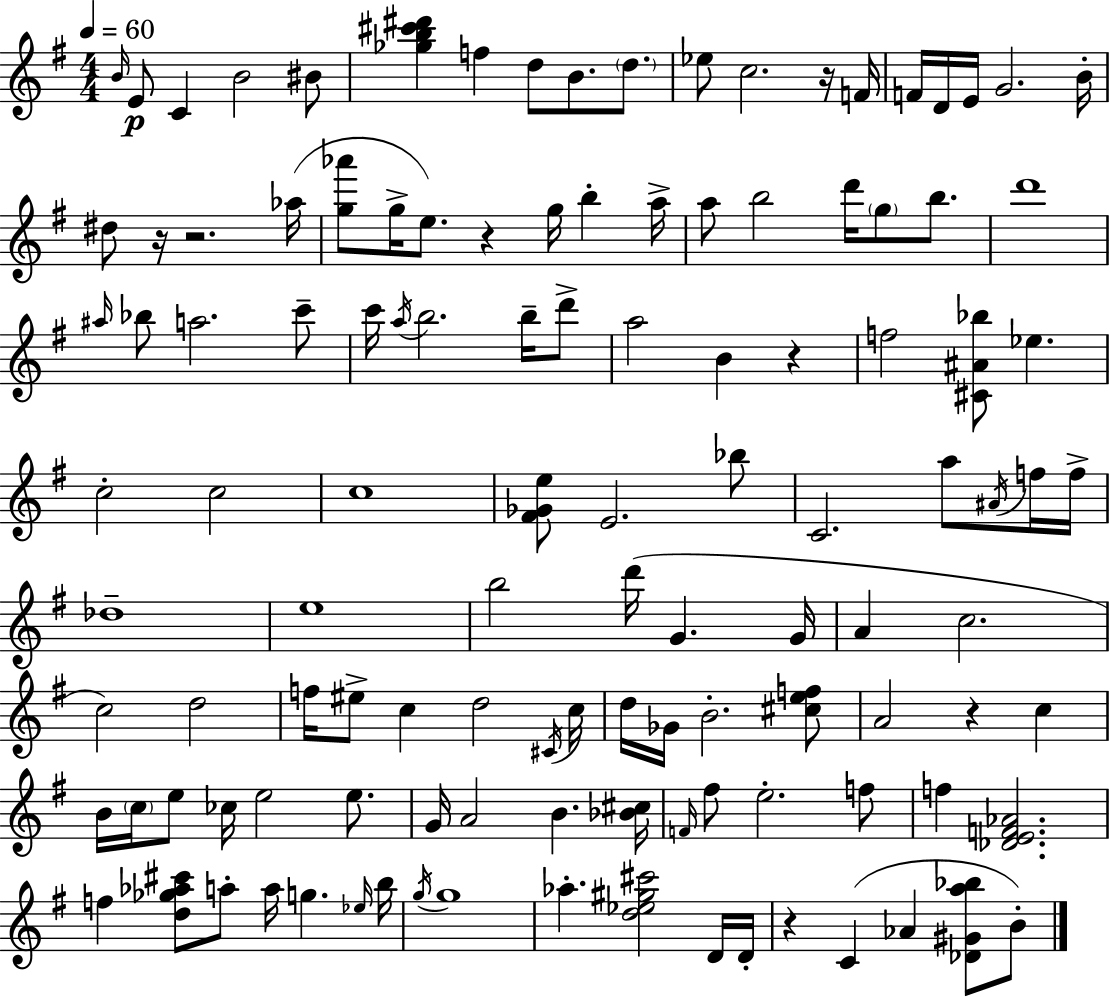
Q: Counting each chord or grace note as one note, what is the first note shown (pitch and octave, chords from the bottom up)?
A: B4